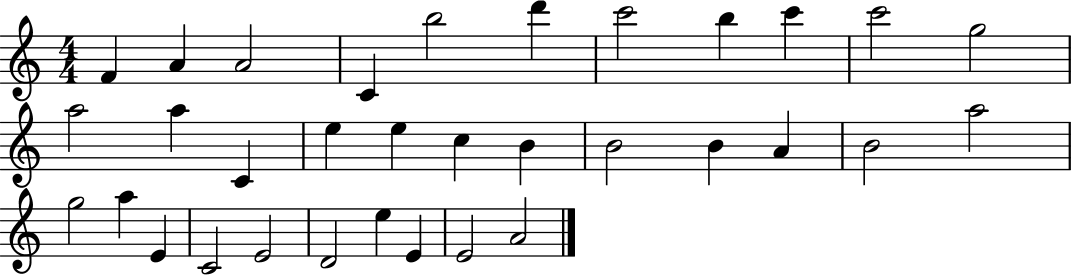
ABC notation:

X:1
T:
M:4/4
L:1/8
K:C
F2 A2 A4 | C2 b4 d'2 | c'4 b2 c'2 | c'4 g4 |
a4 a2 C2 | e2 e2 c2 B2 | B4 B2 A2 | B4 a4 |
g4 a2 E2 | C4 E4 | D4 e2 E2 | E4 A4 |]